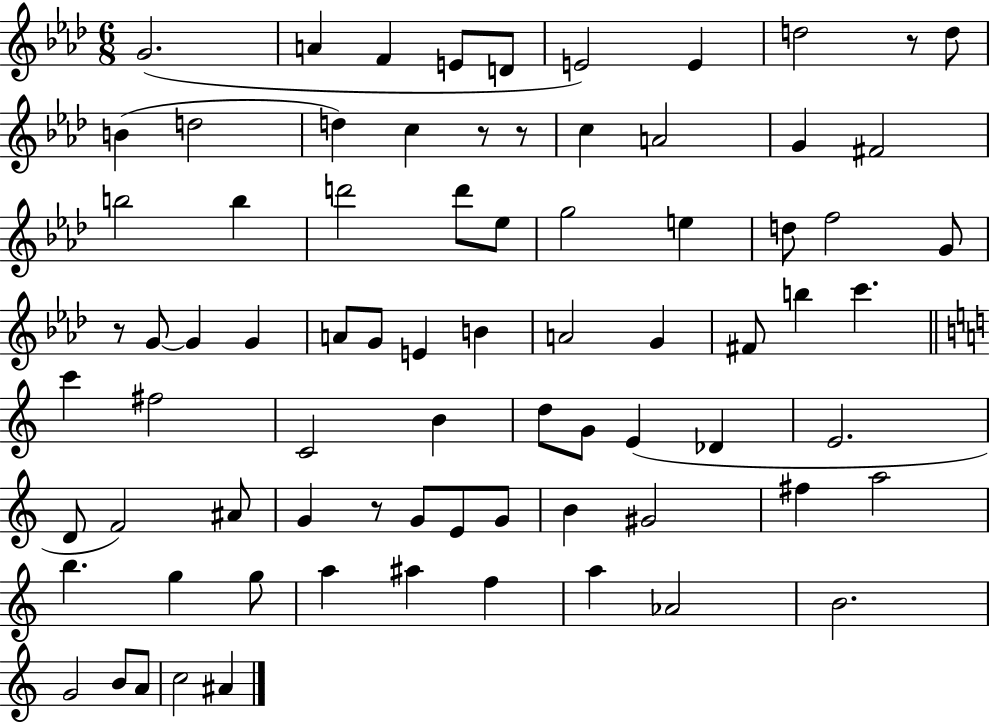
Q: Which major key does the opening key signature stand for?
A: Ab major